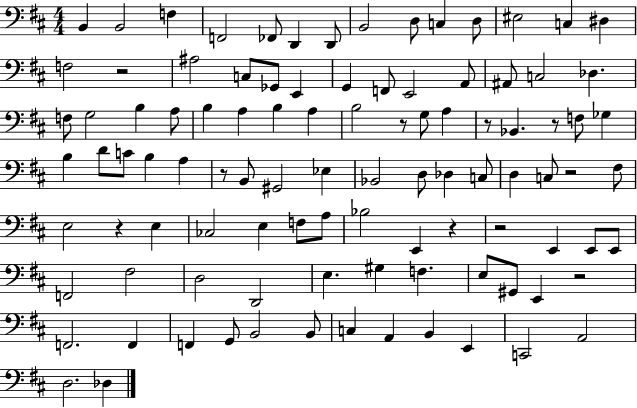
{
  \clef bass
  \numericTimeSignature
  \time 4/4
  \key d \major
  b,4 b,2 f4 | f,2 fes,8 d,4 d,8 | b,2 d8 c4 d8 | eis2 c4 dis4 | \break f2 r2 | ais2 c8 ges,8 e,4 | g,4 f,8 e,2 a,8 | ais,8 c2 des4. | \break f8 g2 b4 a8 | b4 a4 b4 a4 | b2 r8 g8 a4 | r8 bes,4. r8 f8 ges4 | \break b4 d'8 c'8 b4 a4 | r8 b,8 gis,2 ees4 | bes,2 d8 des4 c8 | d4 c8 r2 fis8 | \break e2 r4 e4 | ces2 e4 f8 a8 | bes2 e,4 r4 | r2 e,4 e,8 e,8 | \break f,2 fis2 | d2 d,2 | e4. gis4 f4. | e8 gis,8 e,4 r2 | \break f,2. f,4 | f,4 g,8 b,2 b,8 | c4 a,4 b,4 e,4 | c,2 a,2 | \break d2. des4 | \bar "|."
}